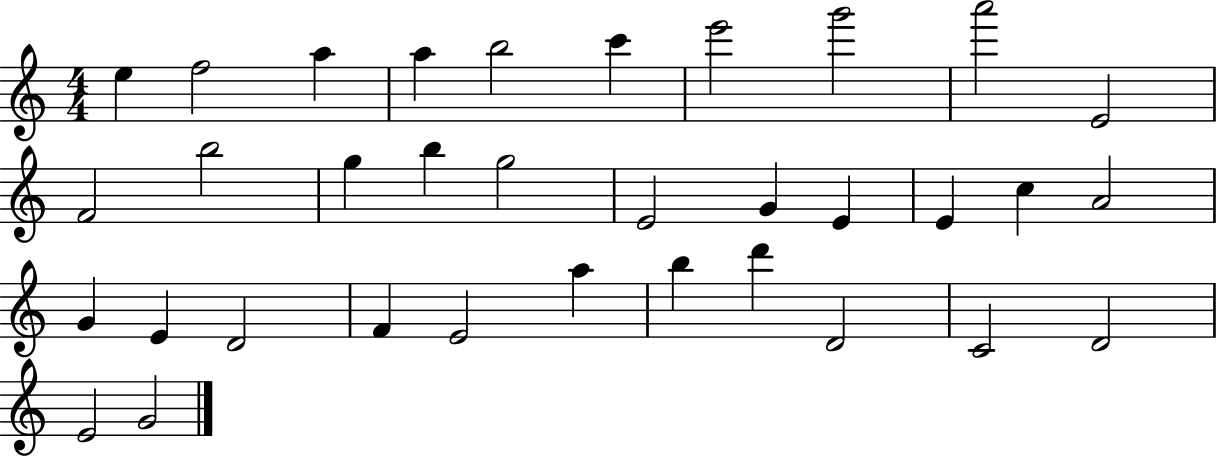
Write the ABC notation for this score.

X:1
T:
M:4/4
L:1/8
K:C
e2 f4 a2 | a2 b4 c'2 | e'4 g'4 | a'4 E4 |
F4 b4 | g2 b2 g4 | E4 G2 E2 | E2 c2 A4 |
G2 E2 D4 | F2 E4 a2 | b2 d'2 D4 | C4 D4 |
E4 G4 |]